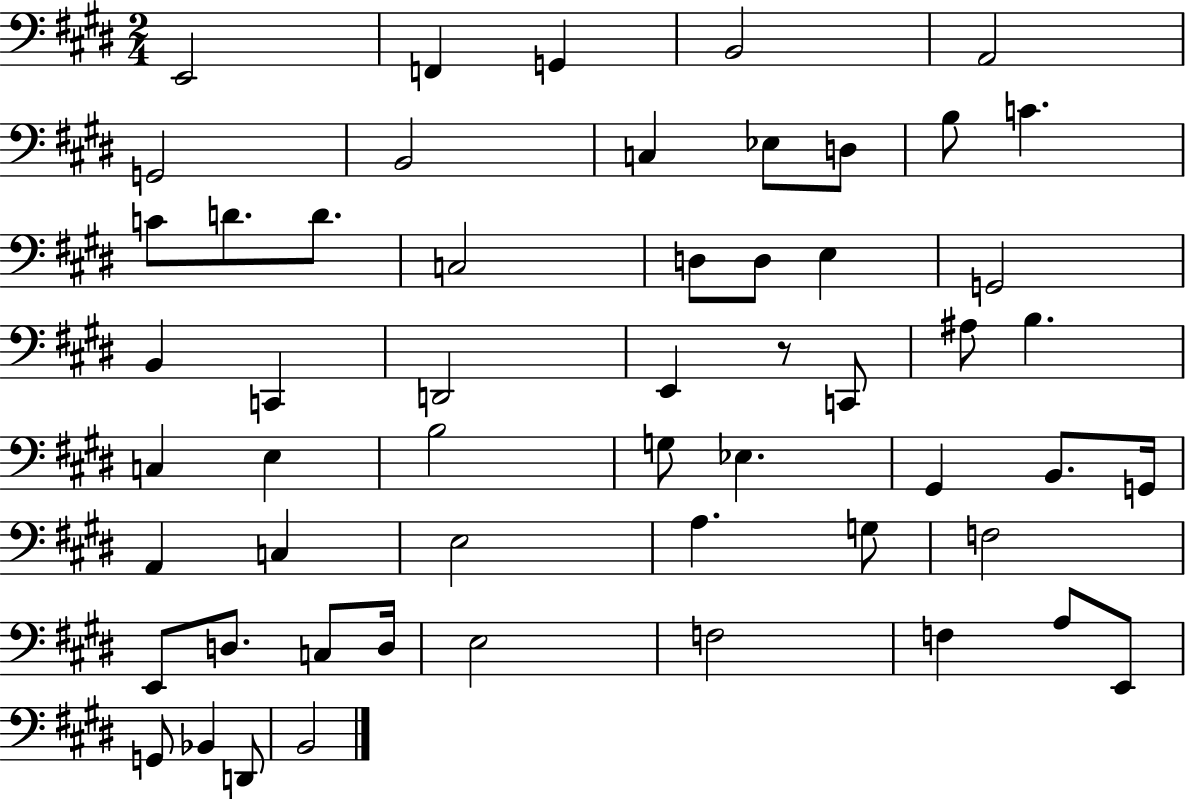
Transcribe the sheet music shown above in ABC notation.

X:1
T:
M:2/4
L:1/8
K:E clef=bass
E,,4 | =F,,2 =G,,2 | B,,4 | A,,4 |
=G,,4 | B,,4 | =C,2 _E, =D, | B, =C3 |
=C =D3/2 =D3/2 | =C,4 | =D, =D, E,2 | =G,,4 |
B,,2 =C,,2 | =D,,4 | E,,2 z =C,, | ^A, B,3 |
=C,2 E,2 | B,4 | =G, _E,3 | G,,2 B,,3/2 =G,,/2 |
A,,2 =C,2 | E,4 | A,3 =G, | =F,4 |
E,, =D,3/2 =C, =D,/2 | E,4 | =F,4 | =F,2 A, E,, |
=G,, _B,,2 =D,, | B,,4 |]